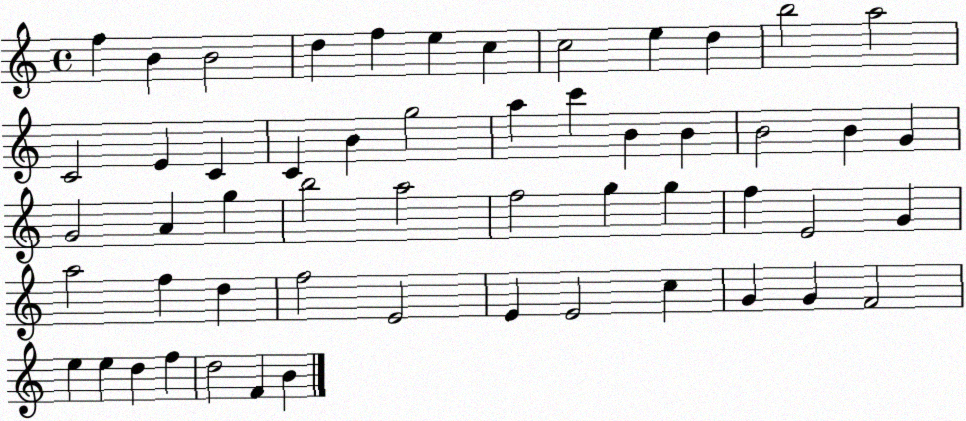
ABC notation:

X:1
T:
M:C
L:1/8
K:C
f2 B2 B4 | d2 f2 e2 c2 | c4 e2 d2 | b4 a4 |
C4 E2 C2 | C2 B2 g4 | a2 c'2 B2 B2 | B4 B2 G2 |
G4 A2 g2 | b4 a4 | f4 g2 g2 | f2 E4 G2 |
a4 f2 d2 | f4 E4 | E2 E4 c2 | G2 G2 F4 |
e2 e2 d2 f2 | d4 F2 B2 |]